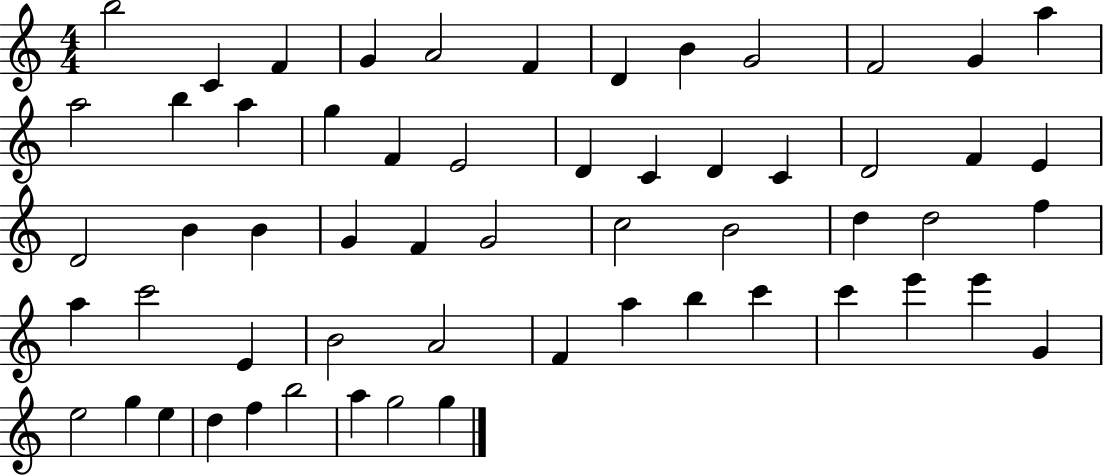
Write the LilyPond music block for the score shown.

{
  \clef treble
  \numericTimeSignature
  \time 4/4
  \key c \major
  b''2 c'4 f'4 | g'4 a'2 f'4 | d'4 b'4 g'2 | f'2 g'4 a''4 | \break a''2 b''4 a''4 | g''4 f'4 e'2 | d'4 c'4 d'4 c'4 | d'2 f'4 e'4 | \break d'2 b'4 b'4 | g'4 f'4 g'2 | c''2 b'2 | d''4 d''2 f''4 | \break a''4 c'''2 e'4 | b'2 a'2 | f'4 a''4 b''4 c'''4 | c'''4 e'''4 e'''4 g'4 | \break e''2 g''4 e''4 | d''4 f''4 b''2 | a''4 g''2 g''4 | \bar "|."
}